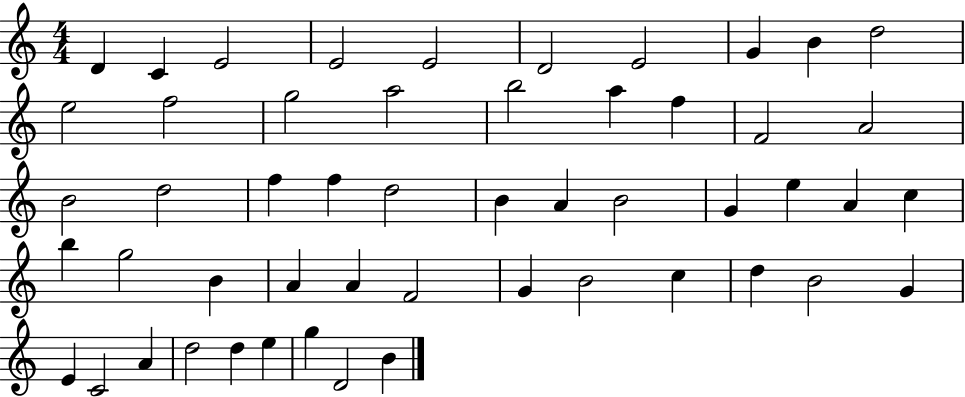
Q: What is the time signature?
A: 4/4